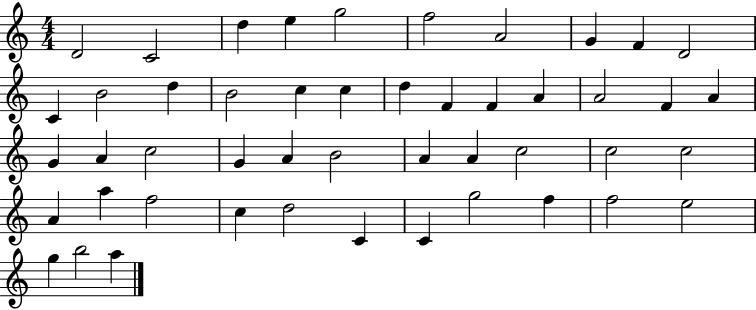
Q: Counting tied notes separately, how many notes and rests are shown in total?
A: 48